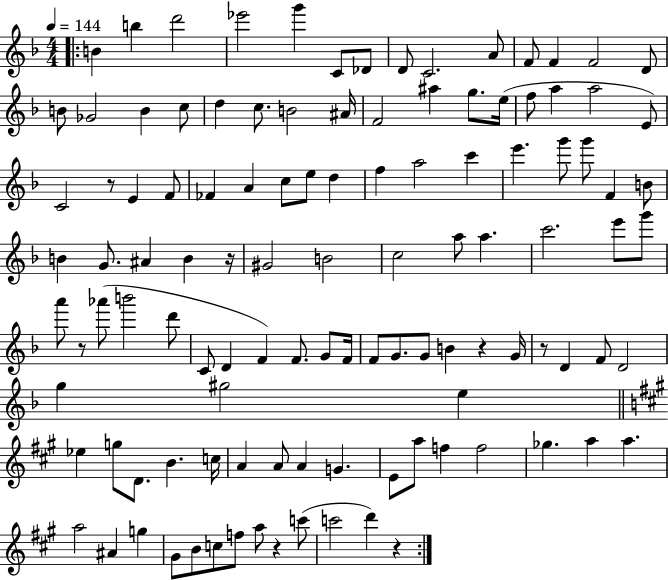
{
  \clef treble
  \numericTimeSignature
  \time 4/4
  \key f \major
  \tempo 4 = 144
  \repeat volta 2 { \bar ".|:" b'4 b''4 d'''2 | ees'''2 g'''4 c'8 des'8 | d'8 c'2. a'8 | f'8 f'4 f'2 d'8 | \break b'8 ges'2 b'4 c''8 | d''4 c''8. b'2 ais'16 | f'2 ais''4 g''8. e''16( | f''8 a''4 a''2 e'8) | \break c'2 r8 e'4 f'8 | fes'4 a'4 c''8 e''8 d''4 | f''4 a''2 c'''4 | e'''4. g'''8 g'''8 f'4 b'8 | \break b'4 g'8. ais'4 b'4 r16 | gis'2 b'2 | c''2 a''8 a''4. | c'''2. e'''8 g'''8 | \break a'''8 r8 aes'''8( b'''2 d'''8 | c'8 d'4 f'4) f'8. g'8 f'16 | f'8 g'8. g'8 b'4 r4 g'16 | r8 d'4 f'8 d'2 | \break g''4 gis''2 e''4 | \bar "||" \break \key a \major ees''4 g''8 d'8. b'4. c''16 | a'4 a'8 a'4 g'4. | e'8 a''8 f''4 f''2 | ges''4. a''4 a''4. | \break a''2 ais'4 g''4 | gis'8 b'8 c''8 f''8 a''8 r4 c'''8( | c'''2 d'''4) r4 | }
}